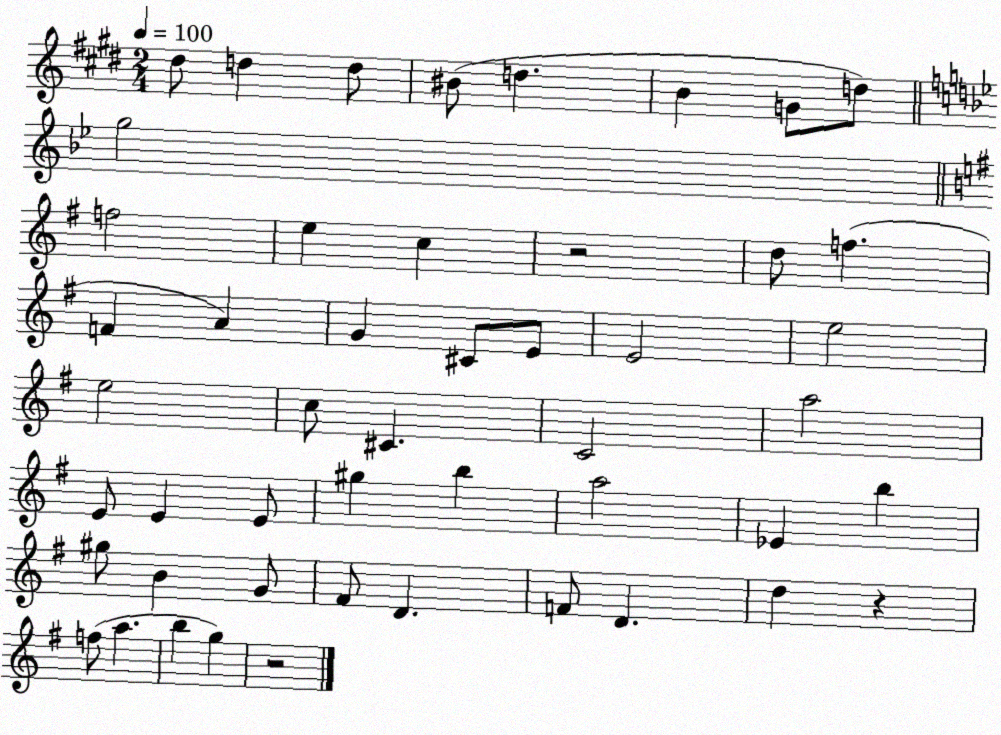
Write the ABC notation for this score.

X:1
T:
M:2/4
L:1/8
Q:1/4=100
K:E
d =d2 =d | (^B =d3 | B2 =G =d) ||
K:Bb
g4 ||
K:G
=f4 | e2 c2 | z4 | d (=f3 |
=F2 A2) | G2 ^C E | E4 | e4 |
e4 | c ^C3 | C4 | a4 |
E E2 E | ^g2 b2 | a4 | _E2 b2 |
^g B2 =G | F D3 | =F D3 | d2 z2 |
(=f a3 | b2 g2) | z4 |]